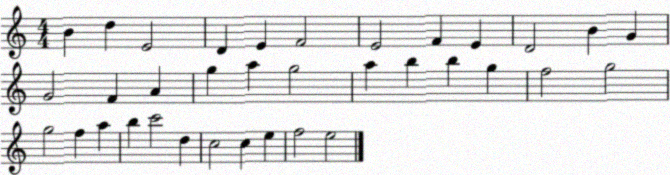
X:1
T:
M:4/4
L:1/8
K:C
B2 d2 E4 | D2 E2 F4 | E4 F2 E2 | D4 B2 G2 |
G4 F2 A2 | g2 a2 g4 | a2 b2 b2 g2 | f4 g4 |
g4 f2 a2 | b2 c'4 d2 | c4 c2 e2 | f4 e4 |]